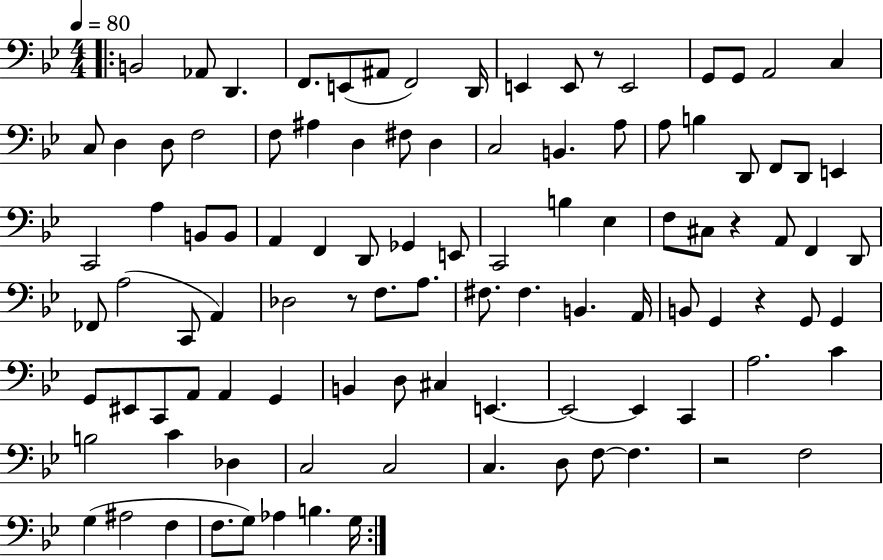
X:1
T:
M:4/4
L:1/8
Q:1/4=80
K:Bb clef=bass
|: =B,,4 _A,, D,,3 | F,,3/2 (=E,, ^A,, F,,4) D,,/2 | =E,,2 =E,, z =E,,4 | G,, G,, A,,4 C,2 |
C, D,2 D, F,4 | F, ^A,2 D,2 ^F, D,2 | C,4 =B,,3 A, | A, =B,2 D,, F,, D,, =E,,2 |
C,,4 A,2 =B,, =B,, | A,,2 F,,2 D,, _G,,2 =E,, | C,,4 =B,2 E,2 | F, ^C, z2 A,, F,,2 D,, |
_F,, (A,4 C,, A,,2) | _D,4 z F,3/2 A,3/2 | ^F,3/2 ^F,3 =B,,3 A,,/2 | =B,, G,,2 z2 G,, G,,2 |
G,, ^E,, C,, A,, A,,2 G,,2 | =B,,2 D, ^C,2 =E,,3- | =E,,4- =E,,2 C,,2 | A,6 C2 |
=B,4 C2 _D,2 | C,4 C,4 | C,3 D, F,- F,3 | z4 F,4 |
(G,2 ^A,4 F,2 | F,3/2 G,) _A,2 =B,3 G,/2 :|